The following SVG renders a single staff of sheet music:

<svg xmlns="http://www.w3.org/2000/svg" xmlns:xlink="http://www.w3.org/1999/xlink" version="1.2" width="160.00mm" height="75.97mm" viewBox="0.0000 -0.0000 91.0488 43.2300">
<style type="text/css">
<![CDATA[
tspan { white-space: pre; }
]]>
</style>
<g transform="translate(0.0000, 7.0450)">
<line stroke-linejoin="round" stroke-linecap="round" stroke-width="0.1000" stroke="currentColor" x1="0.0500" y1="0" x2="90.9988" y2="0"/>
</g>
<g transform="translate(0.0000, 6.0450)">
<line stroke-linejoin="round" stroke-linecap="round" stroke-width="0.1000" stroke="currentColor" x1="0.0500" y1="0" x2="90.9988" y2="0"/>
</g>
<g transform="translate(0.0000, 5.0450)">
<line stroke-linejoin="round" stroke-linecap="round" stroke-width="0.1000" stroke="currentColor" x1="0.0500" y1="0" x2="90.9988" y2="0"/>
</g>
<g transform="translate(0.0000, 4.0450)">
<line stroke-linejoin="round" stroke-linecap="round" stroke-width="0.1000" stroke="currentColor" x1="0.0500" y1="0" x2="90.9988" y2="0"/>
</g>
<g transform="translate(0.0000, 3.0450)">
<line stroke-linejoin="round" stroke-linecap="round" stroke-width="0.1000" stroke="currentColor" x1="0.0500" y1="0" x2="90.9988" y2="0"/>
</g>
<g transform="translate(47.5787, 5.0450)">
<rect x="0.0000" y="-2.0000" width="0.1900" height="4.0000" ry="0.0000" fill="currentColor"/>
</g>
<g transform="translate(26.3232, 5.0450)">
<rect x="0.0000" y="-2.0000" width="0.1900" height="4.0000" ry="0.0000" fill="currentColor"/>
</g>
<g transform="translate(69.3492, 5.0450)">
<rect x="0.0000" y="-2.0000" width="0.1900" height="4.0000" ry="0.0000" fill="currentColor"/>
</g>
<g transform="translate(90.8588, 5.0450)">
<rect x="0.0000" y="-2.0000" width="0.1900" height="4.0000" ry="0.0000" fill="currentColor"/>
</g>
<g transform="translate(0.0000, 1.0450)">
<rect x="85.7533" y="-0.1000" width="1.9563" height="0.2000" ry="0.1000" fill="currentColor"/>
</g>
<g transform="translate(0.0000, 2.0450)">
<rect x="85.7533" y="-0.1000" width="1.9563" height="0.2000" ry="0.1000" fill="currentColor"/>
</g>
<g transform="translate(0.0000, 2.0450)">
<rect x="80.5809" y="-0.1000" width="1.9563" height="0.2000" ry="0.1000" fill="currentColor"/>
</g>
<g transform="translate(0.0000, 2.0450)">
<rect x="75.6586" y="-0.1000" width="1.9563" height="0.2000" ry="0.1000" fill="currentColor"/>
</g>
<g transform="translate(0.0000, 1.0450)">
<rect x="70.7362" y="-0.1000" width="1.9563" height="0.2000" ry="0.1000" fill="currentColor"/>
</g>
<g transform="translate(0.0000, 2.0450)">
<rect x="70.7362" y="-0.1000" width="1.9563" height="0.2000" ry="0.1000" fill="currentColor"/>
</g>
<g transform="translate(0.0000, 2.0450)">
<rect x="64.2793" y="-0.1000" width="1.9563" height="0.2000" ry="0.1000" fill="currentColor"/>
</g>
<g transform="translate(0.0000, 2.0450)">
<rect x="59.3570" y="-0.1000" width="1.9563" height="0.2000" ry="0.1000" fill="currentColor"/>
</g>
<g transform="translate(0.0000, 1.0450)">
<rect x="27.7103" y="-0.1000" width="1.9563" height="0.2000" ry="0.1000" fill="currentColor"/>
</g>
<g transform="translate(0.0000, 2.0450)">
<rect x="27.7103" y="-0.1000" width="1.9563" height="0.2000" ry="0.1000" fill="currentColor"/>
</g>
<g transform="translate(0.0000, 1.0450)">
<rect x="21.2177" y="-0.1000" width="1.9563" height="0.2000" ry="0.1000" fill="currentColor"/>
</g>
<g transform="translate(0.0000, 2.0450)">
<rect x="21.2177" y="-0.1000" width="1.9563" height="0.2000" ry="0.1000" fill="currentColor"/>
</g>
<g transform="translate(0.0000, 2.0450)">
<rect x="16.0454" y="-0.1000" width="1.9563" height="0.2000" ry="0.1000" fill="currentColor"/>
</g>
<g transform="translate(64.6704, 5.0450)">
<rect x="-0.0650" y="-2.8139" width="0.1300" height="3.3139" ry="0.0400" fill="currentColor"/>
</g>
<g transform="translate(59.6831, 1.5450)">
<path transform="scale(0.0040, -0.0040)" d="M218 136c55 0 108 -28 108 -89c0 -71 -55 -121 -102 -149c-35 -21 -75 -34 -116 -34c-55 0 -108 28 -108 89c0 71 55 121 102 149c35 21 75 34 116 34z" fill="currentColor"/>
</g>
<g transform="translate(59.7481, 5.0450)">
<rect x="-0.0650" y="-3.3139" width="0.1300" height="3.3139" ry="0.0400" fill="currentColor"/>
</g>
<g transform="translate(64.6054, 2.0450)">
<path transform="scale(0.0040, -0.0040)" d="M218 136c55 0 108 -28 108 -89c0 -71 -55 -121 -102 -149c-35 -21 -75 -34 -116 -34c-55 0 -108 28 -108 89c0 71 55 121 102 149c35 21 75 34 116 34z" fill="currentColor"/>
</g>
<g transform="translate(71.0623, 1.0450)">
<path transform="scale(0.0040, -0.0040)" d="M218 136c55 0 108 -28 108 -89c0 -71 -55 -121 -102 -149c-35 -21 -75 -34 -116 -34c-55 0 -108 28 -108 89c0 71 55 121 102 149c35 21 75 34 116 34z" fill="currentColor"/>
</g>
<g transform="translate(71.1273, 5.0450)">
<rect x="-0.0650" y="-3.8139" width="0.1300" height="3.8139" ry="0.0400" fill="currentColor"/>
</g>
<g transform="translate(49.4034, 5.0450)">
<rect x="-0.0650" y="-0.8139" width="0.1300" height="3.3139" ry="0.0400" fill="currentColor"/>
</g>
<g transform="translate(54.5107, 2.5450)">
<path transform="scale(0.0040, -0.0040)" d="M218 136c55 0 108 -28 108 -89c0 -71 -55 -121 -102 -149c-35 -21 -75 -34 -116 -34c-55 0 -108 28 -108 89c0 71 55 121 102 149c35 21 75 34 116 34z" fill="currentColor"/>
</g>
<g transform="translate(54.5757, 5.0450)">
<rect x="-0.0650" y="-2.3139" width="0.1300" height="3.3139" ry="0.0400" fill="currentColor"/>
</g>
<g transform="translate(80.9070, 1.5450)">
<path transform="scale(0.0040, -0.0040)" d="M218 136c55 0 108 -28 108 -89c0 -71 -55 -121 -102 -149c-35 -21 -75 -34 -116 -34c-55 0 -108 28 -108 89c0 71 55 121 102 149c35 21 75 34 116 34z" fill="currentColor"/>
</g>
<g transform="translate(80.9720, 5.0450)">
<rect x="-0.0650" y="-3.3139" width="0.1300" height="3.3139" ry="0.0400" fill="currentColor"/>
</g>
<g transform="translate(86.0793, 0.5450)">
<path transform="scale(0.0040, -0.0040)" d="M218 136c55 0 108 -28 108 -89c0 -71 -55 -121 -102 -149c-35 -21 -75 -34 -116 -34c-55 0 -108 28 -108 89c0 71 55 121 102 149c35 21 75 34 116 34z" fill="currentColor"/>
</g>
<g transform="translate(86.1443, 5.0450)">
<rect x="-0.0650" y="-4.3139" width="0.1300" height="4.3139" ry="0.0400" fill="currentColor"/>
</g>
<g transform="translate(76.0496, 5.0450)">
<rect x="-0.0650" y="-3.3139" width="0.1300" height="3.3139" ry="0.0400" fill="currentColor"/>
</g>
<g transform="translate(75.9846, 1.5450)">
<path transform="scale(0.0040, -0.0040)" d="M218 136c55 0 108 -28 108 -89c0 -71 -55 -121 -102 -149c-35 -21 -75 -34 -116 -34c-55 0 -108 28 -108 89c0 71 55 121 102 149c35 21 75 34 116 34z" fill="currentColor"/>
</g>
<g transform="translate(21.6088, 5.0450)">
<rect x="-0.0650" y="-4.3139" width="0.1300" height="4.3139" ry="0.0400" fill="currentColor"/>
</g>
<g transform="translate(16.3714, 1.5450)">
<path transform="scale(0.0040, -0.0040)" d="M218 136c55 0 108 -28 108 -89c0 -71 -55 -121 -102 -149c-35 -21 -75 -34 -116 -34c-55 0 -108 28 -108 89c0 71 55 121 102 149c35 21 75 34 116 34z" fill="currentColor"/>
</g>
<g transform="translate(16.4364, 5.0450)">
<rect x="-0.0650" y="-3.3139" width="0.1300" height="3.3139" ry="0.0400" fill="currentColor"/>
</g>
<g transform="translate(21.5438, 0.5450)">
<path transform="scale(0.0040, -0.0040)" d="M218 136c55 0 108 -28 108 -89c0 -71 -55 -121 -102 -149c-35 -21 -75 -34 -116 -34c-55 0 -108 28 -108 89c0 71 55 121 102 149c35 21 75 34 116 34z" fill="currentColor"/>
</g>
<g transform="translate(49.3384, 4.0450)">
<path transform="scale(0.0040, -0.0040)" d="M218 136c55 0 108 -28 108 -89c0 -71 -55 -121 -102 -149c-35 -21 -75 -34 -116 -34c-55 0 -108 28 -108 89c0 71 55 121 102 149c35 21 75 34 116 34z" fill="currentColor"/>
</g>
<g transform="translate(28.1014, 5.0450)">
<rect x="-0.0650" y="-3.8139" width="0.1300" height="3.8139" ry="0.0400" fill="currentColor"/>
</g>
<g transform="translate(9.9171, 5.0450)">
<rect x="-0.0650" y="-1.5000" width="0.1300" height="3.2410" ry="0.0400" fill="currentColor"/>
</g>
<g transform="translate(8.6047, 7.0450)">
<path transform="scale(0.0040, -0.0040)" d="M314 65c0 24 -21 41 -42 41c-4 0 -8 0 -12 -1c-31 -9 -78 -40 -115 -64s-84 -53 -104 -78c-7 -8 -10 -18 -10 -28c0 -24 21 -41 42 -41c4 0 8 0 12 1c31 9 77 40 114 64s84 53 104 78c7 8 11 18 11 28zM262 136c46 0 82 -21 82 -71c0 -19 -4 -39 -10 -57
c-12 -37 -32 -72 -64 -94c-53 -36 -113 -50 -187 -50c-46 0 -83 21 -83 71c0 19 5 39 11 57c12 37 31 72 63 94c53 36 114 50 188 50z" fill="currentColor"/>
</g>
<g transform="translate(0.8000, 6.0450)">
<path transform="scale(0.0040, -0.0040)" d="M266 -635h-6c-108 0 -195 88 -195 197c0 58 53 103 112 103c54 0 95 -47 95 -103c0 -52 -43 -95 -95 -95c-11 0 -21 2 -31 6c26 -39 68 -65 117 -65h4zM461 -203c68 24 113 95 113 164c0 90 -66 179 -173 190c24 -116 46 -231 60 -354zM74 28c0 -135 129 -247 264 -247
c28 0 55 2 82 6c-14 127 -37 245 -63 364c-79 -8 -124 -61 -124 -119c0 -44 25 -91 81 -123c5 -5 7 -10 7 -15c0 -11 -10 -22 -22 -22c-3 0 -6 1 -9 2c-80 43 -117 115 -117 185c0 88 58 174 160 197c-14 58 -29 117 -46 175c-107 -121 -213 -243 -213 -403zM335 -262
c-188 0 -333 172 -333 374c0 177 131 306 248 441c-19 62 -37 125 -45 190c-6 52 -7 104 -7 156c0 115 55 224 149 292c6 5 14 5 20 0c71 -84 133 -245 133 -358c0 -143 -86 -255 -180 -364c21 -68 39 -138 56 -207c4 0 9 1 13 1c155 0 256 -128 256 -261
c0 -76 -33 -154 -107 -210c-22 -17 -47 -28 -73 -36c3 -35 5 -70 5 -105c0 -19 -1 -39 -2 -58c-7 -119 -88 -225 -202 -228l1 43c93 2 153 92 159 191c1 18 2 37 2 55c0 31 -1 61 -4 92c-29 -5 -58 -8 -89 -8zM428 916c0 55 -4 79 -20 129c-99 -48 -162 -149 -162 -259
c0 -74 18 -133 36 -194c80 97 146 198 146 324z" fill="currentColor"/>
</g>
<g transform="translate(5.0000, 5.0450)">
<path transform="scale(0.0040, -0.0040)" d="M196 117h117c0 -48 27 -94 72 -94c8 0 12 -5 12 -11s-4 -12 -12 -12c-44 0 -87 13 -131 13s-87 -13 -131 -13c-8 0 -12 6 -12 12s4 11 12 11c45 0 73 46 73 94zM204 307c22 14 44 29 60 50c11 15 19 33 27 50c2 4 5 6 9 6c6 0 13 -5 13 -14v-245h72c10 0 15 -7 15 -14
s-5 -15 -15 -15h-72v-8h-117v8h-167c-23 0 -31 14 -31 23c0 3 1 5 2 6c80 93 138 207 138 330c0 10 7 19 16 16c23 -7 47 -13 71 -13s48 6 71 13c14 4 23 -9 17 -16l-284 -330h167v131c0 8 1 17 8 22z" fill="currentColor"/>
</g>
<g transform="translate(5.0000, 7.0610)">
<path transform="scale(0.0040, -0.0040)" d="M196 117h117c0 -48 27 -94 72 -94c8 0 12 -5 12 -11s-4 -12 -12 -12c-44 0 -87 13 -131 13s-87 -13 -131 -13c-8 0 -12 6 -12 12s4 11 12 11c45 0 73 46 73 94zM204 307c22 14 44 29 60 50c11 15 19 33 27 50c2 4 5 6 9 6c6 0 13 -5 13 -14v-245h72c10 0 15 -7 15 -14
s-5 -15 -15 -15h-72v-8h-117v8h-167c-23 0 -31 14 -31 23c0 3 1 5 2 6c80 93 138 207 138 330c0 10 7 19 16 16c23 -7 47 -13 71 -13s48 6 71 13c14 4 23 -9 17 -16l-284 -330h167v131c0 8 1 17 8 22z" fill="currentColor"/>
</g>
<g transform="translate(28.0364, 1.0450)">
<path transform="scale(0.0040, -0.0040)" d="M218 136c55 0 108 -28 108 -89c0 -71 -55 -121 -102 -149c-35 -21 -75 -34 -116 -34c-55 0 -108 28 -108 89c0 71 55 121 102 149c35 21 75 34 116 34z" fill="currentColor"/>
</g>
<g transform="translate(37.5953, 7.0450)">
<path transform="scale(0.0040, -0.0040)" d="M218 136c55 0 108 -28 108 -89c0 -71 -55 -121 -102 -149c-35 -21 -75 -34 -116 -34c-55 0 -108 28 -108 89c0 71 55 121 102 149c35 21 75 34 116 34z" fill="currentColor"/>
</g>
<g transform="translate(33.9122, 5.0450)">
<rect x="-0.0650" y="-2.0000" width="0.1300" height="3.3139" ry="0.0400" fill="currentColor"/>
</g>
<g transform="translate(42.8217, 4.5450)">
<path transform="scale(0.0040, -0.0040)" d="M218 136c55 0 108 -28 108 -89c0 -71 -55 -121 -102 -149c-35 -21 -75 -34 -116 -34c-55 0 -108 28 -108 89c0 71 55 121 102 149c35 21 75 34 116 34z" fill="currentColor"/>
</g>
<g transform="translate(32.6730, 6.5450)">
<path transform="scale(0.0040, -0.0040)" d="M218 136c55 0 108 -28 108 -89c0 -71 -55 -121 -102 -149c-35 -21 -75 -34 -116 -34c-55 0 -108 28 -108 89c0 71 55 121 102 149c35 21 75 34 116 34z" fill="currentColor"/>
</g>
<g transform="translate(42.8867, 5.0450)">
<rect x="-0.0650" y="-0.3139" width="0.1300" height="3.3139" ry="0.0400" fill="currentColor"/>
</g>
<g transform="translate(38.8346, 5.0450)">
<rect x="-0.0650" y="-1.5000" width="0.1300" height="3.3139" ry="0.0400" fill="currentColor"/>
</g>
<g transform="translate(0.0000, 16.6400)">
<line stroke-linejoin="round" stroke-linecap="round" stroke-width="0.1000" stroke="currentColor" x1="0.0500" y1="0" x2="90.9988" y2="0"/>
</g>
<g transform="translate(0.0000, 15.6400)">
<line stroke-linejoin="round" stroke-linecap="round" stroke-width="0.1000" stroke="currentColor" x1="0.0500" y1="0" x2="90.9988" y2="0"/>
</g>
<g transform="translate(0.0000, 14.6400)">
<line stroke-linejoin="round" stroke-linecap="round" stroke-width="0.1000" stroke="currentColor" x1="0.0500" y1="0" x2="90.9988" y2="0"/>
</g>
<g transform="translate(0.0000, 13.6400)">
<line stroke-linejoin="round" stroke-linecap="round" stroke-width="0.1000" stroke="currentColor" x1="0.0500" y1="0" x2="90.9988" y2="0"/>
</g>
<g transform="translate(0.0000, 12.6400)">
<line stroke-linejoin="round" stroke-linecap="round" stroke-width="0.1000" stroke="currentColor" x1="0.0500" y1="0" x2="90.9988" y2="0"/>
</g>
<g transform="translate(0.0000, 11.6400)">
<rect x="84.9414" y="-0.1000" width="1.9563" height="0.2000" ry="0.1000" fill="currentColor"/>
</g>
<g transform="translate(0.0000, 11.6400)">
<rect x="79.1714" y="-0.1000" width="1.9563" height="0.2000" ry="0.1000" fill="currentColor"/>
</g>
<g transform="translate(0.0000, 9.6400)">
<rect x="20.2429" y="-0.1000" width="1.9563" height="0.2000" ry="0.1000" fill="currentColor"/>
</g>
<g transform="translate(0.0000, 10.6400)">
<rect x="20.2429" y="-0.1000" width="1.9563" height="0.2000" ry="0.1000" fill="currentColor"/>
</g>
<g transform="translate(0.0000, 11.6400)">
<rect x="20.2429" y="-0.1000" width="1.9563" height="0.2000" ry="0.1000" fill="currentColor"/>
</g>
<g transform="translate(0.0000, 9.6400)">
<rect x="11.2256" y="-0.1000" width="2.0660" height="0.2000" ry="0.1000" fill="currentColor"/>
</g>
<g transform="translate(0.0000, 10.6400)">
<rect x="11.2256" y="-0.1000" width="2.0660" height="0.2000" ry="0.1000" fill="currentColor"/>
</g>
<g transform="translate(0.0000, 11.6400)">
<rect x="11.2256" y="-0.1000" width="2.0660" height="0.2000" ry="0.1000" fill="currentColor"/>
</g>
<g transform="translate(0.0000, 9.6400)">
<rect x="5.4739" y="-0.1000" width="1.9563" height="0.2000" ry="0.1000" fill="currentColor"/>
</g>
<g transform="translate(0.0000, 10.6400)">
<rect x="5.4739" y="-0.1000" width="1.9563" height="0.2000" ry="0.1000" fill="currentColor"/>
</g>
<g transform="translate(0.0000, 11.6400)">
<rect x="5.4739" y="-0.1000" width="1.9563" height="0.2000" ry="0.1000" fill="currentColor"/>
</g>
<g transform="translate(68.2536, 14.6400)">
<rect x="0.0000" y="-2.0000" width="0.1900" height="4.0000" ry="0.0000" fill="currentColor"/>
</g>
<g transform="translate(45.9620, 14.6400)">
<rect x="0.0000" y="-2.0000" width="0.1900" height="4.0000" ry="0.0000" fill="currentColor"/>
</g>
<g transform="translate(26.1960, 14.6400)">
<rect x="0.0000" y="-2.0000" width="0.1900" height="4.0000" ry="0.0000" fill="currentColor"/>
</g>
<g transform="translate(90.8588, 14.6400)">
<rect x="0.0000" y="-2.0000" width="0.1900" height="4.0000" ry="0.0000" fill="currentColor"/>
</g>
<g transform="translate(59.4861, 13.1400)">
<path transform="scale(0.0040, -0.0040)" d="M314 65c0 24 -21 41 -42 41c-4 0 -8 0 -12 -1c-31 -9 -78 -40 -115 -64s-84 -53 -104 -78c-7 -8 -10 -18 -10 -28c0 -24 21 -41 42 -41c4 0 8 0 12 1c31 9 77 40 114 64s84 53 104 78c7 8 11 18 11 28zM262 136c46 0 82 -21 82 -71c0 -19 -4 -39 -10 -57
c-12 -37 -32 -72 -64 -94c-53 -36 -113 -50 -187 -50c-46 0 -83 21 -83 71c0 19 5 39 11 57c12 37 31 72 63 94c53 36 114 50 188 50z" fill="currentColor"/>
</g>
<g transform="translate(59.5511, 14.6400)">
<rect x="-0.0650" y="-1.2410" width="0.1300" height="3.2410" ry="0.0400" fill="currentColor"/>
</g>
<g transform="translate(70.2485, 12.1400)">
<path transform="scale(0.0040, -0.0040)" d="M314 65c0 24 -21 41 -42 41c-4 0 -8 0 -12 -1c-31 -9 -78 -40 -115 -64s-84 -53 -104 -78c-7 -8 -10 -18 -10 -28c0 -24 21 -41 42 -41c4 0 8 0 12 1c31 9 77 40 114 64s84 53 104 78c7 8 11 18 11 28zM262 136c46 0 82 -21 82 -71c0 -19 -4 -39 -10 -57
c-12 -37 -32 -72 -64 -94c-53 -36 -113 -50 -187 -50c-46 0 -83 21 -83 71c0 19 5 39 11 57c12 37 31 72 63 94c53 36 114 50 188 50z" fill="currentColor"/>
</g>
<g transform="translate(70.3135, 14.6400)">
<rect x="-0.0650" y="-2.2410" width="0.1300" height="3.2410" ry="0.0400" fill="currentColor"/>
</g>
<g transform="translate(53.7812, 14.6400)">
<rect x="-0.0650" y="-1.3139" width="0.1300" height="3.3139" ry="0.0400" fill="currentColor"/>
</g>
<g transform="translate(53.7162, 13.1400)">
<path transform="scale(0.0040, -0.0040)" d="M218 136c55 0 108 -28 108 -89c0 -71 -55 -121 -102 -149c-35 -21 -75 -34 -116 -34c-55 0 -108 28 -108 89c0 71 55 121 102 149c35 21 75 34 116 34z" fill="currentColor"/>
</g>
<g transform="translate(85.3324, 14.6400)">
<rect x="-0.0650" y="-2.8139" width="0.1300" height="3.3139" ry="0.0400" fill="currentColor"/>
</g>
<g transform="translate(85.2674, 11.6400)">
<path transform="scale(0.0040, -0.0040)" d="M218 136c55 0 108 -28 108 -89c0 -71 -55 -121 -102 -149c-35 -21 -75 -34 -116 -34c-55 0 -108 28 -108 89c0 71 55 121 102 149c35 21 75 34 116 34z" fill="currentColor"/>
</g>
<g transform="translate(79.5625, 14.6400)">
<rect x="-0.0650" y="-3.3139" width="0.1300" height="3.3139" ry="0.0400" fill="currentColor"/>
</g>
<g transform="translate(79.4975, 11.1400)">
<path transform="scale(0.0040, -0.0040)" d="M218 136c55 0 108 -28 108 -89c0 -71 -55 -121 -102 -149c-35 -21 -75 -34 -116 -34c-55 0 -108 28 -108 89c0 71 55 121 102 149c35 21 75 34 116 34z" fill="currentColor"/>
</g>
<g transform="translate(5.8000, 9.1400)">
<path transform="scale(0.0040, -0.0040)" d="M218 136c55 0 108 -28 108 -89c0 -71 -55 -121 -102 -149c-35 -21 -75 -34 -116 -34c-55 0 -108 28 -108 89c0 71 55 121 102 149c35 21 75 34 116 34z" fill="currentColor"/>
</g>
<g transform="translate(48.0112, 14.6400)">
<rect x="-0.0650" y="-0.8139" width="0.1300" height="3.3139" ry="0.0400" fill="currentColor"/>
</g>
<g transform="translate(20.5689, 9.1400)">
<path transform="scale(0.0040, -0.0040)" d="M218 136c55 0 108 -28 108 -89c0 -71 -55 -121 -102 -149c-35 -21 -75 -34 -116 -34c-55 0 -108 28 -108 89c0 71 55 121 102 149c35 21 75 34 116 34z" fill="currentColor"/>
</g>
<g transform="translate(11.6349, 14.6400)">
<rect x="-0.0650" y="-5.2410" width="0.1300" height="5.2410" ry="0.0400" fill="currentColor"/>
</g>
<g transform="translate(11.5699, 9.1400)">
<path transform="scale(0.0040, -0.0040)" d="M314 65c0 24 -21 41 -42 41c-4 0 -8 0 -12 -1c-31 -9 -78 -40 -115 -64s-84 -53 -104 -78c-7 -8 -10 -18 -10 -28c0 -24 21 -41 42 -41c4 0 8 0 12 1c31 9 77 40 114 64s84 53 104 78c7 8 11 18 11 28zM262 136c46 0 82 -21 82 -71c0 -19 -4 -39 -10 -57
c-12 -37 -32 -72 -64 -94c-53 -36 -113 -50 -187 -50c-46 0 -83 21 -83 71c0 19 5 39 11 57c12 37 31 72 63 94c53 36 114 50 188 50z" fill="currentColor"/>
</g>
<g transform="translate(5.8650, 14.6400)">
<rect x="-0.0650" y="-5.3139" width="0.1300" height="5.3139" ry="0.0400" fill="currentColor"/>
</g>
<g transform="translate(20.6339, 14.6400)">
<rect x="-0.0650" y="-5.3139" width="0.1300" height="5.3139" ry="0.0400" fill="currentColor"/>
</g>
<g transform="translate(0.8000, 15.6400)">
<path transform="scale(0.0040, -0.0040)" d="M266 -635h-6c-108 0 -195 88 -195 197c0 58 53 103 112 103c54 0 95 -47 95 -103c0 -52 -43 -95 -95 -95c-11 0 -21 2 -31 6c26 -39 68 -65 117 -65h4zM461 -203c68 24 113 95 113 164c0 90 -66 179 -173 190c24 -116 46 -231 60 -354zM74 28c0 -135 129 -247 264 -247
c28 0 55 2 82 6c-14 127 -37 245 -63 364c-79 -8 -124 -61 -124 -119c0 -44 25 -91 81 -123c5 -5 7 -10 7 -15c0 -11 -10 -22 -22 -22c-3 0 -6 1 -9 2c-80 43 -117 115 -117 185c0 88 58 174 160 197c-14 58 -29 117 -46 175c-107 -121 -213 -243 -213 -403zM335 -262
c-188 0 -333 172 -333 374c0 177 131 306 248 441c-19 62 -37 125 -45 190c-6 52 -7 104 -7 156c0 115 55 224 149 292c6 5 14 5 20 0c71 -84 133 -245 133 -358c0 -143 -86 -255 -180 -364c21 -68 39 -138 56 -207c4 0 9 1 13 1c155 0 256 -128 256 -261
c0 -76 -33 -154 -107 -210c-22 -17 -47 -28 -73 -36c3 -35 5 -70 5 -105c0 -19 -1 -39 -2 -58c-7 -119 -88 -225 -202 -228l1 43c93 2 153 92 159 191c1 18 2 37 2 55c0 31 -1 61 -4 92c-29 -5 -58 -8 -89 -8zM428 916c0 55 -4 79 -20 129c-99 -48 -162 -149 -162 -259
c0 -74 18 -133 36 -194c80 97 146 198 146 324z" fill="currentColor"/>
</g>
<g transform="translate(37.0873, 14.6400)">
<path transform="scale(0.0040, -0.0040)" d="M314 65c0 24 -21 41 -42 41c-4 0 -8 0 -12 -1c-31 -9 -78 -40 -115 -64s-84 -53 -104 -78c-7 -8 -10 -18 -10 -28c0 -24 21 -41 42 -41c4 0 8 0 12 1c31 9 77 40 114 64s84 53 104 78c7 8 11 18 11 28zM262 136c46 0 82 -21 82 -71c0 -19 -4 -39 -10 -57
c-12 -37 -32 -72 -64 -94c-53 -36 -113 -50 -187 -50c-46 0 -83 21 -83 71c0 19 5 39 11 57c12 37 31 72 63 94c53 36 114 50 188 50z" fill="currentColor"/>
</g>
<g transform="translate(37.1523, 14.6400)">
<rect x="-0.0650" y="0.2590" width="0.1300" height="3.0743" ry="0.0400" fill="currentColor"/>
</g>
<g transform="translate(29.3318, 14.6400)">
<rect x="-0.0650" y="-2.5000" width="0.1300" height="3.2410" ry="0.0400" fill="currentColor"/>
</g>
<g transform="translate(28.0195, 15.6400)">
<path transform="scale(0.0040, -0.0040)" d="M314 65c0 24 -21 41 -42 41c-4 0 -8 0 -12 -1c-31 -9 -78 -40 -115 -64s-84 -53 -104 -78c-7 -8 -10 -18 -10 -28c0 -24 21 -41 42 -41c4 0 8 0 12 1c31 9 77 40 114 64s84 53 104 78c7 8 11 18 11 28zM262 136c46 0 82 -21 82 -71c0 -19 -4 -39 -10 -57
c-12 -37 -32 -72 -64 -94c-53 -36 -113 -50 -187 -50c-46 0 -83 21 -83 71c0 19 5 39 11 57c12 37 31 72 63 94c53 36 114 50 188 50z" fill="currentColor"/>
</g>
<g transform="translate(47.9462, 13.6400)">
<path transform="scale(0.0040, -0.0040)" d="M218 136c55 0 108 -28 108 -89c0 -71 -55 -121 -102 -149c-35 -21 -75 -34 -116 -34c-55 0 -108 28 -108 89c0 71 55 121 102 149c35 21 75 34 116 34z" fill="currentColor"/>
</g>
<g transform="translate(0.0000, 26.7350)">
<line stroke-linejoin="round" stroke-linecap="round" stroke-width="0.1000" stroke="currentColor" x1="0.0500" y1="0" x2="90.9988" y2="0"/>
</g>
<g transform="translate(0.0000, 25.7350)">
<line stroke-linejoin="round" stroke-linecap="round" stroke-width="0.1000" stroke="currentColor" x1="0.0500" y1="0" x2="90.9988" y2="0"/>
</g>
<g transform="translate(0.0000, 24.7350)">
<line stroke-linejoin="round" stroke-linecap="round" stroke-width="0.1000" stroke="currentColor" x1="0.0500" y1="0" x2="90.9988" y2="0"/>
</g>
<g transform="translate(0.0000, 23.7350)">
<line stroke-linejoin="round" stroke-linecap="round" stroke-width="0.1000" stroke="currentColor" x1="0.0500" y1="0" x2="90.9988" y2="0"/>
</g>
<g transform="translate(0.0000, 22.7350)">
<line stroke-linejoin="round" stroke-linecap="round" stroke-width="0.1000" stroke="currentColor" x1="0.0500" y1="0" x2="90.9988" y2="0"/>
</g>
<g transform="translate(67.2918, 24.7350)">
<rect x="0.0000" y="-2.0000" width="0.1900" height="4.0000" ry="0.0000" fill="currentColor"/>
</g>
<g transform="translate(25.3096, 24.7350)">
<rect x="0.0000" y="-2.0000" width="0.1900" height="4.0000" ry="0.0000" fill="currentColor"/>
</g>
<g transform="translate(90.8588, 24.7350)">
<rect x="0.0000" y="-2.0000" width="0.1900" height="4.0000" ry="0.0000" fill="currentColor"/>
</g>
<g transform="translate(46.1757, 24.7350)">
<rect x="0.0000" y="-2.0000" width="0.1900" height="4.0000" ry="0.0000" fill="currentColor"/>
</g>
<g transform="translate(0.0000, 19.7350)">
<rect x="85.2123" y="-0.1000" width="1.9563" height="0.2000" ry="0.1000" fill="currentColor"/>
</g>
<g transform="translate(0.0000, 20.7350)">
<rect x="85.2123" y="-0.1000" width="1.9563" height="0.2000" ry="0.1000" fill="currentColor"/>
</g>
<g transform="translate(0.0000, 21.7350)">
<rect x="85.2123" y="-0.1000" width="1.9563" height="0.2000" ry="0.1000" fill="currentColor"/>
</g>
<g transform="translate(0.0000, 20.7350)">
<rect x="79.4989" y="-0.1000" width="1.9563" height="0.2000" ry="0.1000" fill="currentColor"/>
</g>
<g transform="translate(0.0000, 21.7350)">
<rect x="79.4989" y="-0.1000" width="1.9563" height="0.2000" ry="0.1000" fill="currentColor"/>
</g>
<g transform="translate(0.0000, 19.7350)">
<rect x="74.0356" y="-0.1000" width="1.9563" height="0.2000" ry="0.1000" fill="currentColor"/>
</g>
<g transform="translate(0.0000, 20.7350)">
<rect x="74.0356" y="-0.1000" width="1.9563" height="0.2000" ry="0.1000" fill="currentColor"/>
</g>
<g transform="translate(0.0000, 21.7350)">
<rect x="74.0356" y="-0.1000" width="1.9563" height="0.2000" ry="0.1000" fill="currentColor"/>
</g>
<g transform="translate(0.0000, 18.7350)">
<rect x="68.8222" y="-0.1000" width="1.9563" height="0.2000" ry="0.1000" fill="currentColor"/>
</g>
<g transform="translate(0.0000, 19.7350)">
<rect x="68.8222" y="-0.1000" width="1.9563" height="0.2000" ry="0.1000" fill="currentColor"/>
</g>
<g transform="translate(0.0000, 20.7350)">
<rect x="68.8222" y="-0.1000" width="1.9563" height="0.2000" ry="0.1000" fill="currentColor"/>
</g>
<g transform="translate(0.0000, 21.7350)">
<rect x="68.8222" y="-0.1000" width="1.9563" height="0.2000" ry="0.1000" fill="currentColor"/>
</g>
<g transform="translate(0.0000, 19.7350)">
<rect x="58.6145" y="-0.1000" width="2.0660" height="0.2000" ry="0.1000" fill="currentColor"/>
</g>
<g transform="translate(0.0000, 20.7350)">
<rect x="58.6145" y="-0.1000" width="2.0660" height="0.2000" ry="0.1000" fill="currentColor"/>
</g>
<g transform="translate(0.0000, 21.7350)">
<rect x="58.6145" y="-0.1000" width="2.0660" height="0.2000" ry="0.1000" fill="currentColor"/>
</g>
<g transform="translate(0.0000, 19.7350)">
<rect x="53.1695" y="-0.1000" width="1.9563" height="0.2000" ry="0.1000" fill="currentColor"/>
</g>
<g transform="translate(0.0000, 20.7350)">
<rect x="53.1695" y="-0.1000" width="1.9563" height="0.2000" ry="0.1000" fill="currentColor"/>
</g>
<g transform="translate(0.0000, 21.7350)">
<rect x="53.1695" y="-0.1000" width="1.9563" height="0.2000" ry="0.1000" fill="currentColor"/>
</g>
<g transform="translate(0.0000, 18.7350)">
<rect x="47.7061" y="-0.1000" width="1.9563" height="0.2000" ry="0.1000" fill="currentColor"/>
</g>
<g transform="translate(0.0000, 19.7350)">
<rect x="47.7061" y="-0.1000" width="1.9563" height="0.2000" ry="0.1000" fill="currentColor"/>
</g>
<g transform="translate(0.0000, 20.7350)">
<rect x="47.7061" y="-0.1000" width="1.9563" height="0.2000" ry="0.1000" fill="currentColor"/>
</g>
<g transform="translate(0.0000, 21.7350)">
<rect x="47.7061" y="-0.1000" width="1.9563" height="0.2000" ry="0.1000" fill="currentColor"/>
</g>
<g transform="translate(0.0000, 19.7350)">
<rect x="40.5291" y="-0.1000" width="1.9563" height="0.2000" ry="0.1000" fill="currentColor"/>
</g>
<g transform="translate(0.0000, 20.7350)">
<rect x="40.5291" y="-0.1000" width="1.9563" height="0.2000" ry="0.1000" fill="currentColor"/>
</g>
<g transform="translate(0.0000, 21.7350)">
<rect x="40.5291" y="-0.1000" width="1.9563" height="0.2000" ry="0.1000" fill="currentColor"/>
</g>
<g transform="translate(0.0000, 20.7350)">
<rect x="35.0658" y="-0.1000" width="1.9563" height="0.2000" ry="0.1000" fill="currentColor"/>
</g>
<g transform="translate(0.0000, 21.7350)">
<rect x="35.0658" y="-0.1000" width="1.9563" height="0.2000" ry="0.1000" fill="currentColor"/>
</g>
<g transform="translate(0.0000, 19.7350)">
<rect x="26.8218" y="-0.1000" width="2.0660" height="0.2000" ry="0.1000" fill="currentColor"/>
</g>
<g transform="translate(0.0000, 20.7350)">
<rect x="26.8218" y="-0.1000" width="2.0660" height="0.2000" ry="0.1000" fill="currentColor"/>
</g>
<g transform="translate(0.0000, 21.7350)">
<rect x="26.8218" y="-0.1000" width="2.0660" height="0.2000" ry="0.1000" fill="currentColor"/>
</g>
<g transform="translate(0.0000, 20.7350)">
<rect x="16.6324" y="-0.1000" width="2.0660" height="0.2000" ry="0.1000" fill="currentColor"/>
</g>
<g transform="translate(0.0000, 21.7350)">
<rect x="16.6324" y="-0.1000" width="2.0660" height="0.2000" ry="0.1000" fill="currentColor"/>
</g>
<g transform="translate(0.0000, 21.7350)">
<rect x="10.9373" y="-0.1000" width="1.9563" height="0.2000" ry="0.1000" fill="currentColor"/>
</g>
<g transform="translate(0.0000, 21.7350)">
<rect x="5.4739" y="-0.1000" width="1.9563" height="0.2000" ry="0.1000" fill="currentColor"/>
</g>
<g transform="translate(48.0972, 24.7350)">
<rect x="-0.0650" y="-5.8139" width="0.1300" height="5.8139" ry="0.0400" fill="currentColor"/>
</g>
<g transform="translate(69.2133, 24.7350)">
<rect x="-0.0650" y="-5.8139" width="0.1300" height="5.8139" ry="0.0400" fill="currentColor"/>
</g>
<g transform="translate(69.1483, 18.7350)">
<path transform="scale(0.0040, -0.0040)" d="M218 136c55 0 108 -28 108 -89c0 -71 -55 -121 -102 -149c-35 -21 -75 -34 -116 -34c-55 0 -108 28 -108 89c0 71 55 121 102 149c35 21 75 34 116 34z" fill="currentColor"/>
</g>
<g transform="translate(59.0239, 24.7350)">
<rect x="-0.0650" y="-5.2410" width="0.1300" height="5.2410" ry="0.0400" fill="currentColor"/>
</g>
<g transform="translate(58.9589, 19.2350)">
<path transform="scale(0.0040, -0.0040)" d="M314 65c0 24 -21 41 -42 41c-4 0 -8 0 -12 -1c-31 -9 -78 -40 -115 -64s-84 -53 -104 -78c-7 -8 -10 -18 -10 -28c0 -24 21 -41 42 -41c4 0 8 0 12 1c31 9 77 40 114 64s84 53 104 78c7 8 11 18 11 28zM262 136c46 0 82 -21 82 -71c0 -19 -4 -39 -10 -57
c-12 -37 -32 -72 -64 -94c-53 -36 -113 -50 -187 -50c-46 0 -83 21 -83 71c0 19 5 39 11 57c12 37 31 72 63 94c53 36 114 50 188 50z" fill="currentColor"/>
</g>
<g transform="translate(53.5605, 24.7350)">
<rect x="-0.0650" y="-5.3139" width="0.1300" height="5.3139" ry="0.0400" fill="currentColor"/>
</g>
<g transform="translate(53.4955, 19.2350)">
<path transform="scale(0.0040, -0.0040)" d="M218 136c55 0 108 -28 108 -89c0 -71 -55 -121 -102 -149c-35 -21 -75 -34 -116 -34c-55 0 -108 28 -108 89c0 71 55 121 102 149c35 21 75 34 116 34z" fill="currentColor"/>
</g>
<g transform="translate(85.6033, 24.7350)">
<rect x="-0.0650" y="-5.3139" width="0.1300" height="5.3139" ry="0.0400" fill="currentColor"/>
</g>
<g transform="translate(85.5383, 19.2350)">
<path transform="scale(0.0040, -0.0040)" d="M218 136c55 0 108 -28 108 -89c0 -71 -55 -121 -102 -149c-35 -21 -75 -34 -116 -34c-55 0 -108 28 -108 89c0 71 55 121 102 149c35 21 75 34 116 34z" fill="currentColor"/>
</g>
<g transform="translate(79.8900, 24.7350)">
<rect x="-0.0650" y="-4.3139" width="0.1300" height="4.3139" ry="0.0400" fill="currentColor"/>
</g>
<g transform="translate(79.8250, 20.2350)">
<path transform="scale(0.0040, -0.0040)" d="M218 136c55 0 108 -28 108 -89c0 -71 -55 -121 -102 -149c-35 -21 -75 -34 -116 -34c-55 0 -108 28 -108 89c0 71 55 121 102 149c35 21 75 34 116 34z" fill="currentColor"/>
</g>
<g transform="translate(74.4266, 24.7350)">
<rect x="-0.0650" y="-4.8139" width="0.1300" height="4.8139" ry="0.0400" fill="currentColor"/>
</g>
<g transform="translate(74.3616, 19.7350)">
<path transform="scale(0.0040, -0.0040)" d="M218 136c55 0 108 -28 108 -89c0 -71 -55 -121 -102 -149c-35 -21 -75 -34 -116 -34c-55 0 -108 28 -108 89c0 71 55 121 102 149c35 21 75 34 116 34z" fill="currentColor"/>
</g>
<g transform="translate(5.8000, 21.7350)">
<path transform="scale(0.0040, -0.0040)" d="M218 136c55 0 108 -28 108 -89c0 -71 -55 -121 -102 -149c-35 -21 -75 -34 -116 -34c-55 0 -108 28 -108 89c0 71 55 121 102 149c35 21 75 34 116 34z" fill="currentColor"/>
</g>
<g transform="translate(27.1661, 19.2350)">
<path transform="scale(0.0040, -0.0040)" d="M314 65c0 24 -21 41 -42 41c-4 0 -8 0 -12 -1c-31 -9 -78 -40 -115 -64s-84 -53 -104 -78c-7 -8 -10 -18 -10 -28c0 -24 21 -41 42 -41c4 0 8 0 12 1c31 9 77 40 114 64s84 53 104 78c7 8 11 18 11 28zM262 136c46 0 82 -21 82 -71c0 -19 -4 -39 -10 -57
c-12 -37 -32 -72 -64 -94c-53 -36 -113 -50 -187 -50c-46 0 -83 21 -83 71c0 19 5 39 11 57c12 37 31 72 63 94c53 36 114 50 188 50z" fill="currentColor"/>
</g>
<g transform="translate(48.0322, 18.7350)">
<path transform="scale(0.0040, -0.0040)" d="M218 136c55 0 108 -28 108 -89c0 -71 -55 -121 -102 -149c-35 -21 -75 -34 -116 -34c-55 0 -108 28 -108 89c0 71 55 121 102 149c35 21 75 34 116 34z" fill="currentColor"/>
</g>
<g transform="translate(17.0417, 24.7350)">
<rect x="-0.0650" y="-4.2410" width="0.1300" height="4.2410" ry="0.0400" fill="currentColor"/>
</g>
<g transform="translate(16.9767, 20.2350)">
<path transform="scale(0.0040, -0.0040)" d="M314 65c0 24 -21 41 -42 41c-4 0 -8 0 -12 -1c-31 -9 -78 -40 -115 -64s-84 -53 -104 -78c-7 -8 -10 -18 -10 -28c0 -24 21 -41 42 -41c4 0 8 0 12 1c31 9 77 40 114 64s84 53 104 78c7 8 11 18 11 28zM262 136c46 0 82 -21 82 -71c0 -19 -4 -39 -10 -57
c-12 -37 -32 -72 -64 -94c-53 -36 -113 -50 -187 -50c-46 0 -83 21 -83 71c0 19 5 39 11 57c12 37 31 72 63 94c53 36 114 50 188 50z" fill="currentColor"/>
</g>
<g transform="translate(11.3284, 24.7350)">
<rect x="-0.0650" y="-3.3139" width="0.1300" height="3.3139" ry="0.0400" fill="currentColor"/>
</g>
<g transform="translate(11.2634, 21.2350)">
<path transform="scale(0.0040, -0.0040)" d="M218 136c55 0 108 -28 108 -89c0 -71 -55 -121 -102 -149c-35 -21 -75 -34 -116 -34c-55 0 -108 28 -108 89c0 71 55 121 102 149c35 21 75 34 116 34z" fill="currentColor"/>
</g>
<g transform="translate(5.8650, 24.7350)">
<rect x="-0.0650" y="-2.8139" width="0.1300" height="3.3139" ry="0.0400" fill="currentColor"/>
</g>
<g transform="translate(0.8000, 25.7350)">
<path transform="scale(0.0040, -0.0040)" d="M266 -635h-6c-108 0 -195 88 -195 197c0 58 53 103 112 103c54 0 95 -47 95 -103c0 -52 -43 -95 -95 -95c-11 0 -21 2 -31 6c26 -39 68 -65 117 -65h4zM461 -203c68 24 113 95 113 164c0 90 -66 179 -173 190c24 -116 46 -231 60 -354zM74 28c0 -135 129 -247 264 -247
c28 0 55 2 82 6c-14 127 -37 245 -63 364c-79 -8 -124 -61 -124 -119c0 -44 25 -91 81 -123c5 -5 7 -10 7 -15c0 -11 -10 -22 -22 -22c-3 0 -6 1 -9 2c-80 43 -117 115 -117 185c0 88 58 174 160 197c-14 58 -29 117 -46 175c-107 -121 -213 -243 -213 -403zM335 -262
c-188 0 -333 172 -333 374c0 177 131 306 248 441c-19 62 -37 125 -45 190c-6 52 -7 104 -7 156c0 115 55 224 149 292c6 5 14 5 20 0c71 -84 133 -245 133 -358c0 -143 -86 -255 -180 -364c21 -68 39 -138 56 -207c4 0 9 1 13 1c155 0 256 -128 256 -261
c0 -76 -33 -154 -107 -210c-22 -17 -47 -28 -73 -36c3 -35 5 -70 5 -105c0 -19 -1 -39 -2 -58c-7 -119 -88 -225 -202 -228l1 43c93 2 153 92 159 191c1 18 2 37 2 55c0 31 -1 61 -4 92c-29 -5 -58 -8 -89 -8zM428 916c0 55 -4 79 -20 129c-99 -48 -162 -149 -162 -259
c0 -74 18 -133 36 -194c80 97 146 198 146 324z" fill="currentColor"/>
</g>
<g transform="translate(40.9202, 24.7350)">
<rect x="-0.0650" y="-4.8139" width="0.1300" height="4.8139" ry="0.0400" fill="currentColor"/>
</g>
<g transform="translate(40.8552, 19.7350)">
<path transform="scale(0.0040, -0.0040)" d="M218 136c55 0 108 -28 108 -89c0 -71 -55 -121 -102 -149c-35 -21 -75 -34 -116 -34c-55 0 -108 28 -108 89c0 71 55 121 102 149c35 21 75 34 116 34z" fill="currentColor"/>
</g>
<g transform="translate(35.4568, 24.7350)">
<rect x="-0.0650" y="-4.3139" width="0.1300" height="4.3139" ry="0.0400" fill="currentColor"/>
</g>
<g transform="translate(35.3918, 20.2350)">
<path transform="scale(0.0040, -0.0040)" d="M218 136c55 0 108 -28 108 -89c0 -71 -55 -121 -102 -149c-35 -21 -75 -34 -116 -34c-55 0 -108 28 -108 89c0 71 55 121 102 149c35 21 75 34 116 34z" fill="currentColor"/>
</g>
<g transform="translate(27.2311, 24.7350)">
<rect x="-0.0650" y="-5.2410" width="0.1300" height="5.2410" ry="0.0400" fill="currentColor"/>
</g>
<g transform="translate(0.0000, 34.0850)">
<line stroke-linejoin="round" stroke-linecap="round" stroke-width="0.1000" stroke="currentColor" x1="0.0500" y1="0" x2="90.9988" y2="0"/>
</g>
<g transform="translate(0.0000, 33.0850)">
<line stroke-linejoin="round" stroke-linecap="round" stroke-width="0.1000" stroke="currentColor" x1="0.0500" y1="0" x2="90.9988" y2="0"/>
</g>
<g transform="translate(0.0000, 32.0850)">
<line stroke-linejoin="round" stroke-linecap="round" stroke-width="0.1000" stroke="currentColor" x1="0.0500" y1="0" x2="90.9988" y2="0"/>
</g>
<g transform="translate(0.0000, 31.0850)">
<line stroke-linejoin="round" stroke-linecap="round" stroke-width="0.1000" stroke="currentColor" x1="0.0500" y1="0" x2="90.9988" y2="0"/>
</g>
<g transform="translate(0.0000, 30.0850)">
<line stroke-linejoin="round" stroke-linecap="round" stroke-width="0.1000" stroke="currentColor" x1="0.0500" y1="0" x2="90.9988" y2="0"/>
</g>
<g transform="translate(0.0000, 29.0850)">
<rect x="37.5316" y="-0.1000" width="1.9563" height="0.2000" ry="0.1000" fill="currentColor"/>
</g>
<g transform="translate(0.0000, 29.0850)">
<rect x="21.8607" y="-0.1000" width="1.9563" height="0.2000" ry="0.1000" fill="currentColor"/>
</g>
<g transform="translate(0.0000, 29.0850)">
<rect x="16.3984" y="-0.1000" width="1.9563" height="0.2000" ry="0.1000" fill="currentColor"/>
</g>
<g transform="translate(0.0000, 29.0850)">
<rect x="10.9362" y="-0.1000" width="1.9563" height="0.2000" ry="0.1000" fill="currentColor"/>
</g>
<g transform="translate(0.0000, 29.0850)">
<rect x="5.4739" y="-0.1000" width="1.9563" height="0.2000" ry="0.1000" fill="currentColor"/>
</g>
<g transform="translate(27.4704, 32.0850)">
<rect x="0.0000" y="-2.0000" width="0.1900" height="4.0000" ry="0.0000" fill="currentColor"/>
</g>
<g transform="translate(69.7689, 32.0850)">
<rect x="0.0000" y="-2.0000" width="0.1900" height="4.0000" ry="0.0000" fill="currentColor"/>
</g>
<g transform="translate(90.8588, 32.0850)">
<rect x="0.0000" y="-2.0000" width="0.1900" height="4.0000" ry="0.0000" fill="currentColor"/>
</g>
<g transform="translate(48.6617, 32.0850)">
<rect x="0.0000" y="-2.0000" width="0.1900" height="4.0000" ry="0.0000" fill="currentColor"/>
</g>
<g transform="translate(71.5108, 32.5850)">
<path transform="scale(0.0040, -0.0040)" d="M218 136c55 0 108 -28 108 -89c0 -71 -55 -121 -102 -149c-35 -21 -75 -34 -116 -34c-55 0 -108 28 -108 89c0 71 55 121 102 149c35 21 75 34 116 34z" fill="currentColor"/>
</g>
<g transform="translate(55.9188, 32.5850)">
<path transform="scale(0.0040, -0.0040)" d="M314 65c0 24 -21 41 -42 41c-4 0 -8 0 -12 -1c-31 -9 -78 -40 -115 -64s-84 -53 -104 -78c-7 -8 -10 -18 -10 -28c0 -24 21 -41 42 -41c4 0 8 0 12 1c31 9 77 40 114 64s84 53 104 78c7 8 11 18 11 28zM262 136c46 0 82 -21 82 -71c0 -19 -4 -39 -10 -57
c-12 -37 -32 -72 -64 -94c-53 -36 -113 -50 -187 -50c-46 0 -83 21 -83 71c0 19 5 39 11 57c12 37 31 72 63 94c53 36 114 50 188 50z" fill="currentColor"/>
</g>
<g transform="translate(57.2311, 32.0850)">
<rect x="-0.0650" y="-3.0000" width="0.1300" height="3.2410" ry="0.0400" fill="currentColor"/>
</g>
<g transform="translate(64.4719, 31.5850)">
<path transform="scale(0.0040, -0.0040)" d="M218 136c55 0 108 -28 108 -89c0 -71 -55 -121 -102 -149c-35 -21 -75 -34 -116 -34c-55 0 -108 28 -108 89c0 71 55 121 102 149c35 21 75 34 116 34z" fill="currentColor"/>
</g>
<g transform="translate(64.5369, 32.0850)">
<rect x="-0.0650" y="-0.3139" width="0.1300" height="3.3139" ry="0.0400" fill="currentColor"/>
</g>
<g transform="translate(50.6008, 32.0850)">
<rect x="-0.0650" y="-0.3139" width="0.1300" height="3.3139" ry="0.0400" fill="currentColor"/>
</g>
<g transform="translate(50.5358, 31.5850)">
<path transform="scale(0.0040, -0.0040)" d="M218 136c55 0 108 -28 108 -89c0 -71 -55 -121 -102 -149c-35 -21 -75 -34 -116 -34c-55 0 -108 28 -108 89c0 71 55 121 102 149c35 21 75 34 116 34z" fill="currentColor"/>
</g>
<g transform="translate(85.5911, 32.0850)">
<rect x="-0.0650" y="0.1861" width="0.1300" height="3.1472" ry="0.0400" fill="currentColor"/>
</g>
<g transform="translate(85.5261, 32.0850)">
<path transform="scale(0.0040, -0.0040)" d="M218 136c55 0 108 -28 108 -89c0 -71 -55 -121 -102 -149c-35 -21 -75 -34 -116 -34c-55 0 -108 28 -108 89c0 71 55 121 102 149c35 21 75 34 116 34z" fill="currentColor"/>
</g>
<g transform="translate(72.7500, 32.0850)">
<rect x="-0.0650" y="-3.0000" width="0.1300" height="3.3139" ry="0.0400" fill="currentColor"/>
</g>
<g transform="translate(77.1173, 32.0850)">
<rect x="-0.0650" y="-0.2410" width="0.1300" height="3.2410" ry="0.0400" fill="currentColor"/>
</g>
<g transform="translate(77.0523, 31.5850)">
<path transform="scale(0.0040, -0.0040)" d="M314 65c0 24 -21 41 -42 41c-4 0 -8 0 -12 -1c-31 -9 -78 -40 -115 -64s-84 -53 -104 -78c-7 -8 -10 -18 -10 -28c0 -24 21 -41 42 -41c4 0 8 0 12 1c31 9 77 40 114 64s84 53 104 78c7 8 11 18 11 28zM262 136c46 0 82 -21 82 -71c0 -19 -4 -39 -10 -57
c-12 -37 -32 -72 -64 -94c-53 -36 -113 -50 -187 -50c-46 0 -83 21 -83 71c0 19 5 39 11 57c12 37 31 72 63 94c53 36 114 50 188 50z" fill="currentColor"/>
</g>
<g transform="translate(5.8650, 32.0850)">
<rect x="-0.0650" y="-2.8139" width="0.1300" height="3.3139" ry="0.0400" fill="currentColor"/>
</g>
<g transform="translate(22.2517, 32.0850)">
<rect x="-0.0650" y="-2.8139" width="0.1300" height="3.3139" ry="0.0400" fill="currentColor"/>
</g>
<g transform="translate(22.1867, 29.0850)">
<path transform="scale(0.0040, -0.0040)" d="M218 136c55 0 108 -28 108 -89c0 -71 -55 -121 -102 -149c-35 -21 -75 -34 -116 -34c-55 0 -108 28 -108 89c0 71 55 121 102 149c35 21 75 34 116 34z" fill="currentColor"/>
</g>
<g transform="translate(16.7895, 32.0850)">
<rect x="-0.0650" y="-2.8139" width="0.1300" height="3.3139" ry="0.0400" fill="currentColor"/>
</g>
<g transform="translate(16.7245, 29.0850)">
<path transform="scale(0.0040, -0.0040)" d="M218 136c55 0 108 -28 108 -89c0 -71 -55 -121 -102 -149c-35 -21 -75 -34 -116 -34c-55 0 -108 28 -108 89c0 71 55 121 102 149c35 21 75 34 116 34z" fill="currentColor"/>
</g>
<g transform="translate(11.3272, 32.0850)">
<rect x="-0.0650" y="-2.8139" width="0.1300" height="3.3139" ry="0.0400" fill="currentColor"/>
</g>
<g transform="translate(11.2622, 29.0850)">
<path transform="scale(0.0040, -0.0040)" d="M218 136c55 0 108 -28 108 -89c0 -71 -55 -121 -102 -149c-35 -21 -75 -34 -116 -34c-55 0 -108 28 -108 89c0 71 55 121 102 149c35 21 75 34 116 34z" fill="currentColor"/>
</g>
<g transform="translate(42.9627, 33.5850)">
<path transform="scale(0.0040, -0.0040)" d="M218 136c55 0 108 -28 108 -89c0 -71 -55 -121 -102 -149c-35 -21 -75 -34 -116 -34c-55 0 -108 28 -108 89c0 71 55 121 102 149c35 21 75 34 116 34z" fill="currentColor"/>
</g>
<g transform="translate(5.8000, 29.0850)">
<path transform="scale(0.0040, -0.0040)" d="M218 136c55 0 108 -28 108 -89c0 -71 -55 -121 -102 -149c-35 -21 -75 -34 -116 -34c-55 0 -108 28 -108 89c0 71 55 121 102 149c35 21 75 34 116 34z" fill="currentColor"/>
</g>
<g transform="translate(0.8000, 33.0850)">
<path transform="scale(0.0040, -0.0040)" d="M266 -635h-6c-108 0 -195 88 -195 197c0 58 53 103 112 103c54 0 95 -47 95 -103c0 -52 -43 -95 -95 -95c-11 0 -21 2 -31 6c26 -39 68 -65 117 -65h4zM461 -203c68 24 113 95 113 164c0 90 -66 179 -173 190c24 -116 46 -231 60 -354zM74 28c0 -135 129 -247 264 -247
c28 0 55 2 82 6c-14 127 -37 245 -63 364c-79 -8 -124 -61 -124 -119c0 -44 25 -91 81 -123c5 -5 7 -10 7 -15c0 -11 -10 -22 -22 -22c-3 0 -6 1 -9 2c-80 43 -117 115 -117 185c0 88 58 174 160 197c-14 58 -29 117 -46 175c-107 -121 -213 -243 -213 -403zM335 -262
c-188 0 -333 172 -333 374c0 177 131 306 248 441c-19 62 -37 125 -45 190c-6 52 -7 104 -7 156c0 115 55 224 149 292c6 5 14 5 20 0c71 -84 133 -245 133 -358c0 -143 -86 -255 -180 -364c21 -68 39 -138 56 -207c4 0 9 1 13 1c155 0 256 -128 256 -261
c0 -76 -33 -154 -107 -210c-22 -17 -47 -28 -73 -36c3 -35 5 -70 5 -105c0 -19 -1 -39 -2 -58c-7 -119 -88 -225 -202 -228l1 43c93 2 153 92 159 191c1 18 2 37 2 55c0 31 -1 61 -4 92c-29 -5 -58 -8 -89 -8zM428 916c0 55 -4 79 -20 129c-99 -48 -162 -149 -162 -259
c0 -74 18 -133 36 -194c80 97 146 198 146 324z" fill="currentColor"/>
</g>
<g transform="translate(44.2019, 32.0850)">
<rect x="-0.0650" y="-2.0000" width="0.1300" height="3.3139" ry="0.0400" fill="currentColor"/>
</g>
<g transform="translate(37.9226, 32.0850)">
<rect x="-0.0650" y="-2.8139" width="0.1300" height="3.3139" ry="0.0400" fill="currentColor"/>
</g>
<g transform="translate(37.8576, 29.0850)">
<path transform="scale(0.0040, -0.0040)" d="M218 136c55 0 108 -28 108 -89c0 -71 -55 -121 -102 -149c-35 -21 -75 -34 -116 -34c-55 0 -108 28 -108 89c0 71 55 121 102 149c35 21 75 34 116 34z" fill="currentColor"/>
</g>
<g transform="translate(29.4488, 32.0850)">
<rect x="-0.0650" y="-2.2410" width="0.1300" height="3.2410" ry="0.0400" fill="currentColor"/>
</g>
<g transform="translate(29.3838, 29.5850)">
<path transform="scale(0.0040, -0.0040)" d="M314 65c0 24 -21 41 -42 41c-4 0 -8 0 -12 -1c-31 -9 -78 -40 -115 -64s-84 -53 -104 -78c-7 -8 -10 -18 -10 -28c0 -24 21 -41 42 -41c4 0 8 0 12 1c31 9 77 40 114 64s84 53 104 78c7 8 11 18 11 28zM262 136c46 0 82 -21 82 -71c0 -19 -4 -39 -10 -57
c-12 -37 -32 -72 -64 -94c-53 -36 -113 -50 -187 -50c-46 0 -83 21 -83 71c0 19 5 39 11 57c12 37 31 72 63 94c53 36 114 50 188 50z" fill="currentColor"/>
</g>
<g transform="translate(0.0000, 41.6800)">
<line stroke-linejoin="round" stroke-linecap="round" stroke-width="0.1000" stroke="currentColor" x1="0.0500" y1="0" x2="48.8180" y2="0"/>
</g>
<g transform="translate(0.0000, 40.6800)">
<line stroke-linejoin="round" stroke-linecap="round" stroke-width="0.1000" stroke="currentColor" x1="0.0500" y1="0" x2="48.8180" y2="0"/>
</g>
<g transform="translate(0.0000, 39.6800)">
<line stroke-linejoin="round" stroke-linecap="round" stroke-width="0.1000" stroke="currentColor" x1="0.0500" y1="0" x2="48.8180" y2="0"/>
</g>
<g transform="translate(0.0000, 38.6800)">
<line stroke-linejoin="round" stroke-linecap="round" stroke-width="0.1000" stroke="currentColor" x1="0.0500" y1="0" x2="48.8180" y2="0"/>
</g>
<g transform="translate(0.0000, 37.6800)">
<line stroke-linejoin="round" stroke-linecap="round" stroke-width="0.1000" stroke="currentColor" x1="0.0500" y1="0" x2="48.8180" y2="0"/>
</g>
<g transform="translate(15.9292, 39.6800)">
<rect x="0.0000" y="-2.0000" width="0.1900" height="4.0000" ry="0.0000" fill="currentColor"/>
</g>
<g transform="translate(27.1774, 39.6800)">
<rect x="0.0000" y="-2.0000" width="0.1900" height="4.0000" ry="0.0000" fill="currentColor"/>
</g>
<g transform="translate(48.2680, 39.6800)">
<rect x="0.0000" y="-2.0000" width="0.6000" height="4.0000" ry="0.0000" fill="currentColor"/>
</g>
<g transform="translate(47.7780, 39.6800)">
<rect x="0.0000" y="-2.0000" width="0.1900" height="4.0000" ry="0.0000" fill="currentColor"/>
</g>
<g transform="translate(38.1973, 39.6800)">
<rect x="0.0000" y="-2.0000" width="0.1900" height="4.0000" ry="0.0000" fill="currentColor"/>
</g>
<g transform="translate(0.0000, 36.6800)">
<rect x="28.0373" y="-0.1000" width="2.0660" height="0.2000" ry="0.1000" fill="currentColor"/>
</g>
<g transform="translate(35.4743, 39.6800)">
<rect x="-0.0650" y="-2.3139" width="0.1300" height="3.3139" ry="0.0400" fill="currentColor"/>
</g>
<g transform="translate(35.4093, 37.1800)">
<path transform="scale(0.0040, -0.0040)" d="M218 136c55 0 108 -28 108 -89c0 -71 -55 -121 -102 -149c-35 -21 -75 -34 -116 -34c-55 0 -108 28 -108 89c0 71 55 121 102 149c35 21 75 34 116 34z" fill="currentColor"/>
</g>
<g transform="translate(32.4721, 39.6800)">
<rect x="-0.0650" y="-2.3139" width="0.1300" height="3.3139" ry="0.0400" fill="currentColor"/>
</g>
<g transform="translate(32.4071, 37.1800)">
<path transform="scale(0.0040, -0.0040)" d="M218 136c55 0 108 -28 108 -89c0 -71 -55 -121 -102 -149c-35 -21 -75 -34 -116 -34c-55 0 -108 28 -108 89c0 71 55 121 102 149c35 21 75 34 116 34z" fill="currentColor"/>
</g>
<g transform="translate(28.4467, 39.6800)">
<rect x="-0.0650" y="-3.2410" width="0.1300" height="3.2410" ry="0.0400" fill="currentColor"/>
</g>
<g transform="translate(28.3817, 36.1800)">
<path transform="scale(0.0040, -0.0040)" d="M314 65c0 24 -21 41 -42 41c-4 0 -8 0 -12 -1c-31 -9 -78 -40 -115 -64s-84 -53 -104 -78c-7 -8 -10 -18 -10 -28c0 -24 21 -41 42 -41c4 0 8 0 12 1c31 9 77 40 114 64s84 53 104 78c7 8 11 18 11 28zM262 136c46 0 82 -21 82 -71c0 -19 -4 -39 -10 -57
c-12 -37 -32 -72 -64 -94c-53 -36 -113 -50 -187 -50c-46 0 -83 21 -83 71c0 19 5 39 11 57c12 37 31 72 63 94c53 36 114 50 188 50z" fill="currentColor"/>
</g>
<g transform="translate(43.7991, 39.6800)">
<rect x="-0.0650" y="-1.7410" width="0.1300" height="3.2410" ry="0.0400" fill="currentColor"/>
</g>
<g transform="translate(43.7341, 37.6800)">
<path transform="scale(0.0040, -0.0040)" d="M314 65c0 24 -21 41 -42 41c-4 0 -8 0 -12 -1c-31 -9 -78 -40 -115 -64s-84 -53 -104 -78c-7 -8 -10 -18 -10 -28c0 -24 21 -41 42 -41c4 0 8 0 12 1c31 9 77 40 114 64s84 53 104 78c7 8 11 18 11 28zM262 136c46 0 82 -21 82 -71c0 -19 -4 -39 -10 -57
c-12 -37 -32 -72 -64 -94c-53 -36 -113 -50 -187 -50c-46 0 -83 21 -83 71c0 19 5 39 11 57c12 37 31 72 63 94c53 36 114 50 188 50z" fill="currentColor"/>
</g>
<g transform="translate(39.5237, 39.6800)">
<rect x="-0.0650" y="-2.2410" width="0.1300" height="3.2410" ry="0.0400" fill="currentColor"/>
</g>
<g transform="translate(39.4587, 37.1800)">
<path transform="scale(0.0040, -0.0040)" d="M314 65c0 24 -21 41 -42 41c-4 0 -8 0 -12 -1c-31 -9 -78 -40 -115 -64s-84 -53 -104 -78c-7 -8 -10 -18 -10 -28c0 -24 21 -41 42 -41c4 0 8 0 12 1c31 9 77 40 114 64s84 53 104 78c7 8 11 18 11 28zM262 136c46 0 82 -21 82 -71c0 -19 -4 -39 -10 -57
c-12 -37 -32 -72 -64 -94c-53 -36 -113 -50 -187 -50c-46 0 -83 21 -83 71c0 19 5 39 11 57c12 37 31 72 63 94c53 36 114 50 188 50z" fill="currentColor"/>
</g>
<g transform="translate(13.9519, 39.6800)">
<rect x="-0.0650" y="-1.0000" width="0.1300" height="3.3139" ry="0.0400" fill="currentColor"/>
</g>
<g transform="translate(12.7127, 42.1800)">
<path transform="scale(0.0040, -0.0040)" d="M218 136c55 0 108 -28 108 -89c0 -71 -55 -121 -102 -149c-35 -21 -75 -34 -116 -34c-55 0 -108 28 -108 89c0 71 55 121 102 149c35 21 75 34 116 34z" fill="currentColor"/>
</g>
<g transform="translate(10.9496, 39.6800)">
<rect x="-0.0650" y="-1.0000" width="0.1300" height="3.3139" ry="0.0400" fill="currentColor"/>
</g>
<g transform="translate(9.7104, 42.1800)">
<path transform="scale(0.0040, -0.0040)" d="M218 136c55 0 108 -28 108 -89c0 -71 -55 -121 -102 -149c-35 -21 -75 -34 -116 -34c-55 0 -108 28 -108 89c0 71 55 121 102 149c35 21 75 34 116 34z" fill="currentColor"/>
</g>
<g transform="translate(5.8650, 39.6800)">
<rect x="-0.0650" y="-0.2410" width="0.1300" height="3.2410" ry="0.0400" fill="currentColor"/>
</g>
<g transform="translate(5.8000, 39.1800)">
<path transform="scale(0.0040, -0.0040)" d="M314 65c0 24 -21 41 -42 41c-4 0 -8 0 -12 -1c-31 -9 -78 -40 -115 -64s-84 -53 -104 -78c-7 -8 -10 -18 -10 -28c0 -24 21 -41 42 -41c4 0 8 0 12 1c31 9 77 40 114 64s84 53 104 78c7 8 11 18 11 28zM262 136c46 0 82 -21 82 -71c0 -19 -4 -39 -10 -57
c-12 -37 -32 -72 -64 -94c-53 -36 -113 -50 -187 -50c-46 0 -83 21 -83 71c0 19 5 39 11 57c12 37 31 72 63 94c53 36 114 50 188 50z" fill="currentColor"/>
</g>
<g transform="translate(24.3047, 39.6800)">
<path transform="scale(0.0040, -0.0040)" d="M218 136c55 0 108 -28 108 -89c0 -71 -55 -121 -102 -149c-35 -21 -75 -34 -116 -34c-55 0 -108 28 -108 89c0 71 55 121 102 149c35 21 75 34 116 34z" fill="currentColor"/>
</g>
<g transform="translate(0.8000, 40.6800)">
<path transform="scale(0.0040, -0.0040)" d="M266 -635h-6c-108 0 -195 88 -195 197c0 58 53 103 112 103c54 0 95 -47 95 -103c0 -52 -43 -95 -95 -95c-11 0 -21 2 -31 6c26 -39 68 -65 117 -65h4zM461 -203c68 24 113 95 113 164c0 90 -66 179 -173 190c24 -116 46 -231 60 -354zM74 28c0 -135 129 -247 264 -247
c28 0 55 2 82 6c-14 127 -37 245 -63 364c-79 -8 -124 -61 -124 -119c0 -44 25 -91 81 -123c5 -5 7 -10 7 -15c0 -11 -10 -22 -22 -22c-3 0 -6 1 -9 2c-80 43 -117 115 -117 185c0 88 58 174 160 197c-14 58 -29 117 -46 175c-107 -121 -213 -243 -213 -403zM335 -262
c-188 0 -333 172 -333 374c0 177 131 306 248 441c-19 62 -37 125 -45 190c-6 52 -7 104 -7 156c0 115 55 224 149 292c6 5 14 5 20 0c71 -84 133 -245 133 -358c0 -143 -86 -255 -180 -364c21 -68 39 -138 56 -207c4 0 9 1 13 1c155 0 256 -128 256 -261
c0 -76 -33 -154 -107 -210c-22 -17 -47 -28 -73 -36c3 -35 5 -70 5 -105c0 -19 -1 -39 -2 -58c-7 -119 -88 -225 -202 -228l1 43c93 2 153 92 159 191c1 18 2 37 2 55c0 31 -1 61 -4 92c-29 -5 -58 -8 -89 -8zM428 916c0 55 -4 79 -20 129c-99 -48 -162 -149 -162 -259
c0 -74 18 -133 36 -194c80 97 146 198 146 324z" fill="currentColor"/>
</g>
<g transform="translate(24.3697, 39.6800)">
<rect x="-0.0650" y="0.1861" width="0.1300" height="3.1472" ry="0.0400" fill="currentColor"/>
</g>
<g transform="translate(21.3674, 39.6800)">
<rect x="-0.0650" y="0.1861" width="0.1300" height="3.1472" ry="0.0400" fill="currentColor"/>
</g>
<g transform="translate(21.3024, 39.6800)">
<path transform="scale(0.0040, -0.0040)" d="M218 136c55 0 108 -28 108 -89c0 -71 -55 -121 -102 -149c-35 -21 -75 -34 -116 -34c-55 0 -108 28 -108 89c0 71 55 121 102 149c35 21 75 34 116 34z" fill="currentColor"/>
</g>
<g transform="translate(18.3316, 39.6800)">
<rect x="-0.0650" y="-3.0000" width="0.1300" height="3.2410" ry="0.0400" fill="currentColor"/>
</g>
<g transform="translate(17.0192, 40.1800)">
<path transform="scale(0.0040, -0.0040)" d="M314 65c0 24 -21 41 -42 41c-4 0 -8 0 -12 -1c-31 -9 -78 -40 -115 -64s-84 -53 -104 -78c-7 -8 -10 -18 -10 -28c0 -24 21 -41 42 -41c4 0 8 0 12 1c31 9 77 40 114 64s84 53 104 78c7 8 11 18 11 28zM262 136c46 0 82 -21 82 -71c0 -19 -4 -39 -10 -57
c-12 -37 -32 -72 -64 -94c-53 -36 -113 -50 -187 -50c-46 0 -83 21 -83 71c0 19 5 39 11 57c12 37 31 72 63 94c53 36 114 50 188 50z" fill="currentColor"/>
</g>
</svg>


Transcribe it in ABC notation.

X:1
T:
M:4/4
L:1/8
K:C
E4 b2 d'2 | c'2 F2 E2 c2 | d2 g2 b2 a2 | c'2 b2 b2 d'2 |
f'2 f'4 f'2 | G4 B4 | d2 e2 e4 | g4 b2 a2 |
a2 b2 d'4 | f'4 d'2 e'2 | g'2 f'2 f'4 | g'2 e'2 d'2 f'2 |
a2 a2 a2 a2 | g4 a2 F2 | c2 A4 c2 | A2 c4 B2 |
c4 D2 D2 | A4 B2 B2 | b4 g2 g2 | g4 f4 |]